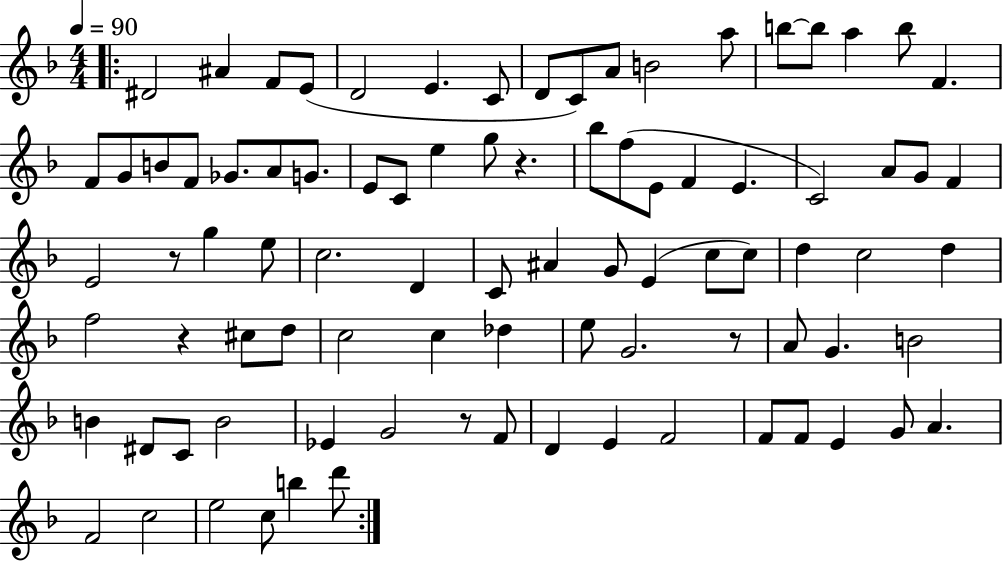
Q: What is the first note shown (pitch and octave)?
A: D#4